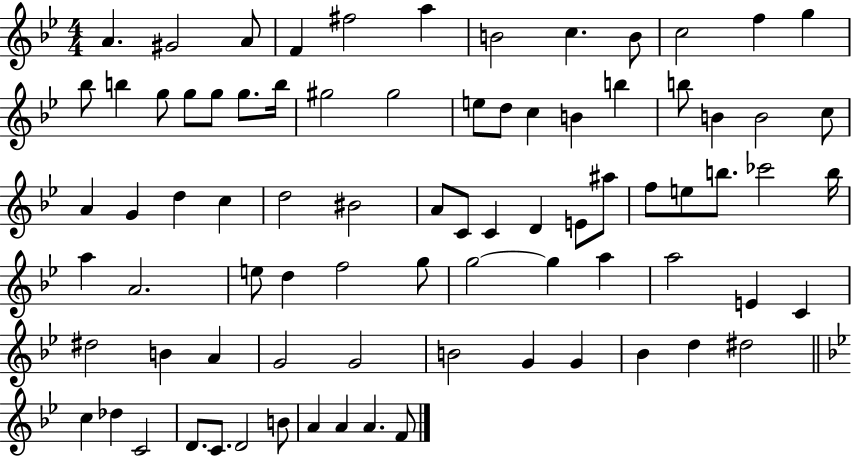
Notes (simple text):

A4/q. G#4/h A4/e F4/q F#5/h A5/q B4/h C5/q. B4/e C5/h F5/q G5/q Bb5/e B5/q G5/e G5/e G5/e G5/e. B5/s G#5/h G#5/h E5/e D5/e C5/q B4/q B5/q B5/e B4/q B4/h C5/e A4/q G4/q D5/q C5/q D5/h B#4/h A4/e C4/e C4/q D4/q E4/e A#5/e F5/e E5/e B5/e. Cb6/h B5/s A5/q A4/h. E5/e D5/q F5/h G5/e G5/h G5/q A5/q A5/h E4/q C4/q D#5/h B4/q A4/q G4/h G4/h B4/h G4/q G4/q Bb4/q D5/q D#5/h C5/q Db5/q C4/h D4/e. C4/e. D4/h B4/e A4/q A4/q A4/q. F4/e